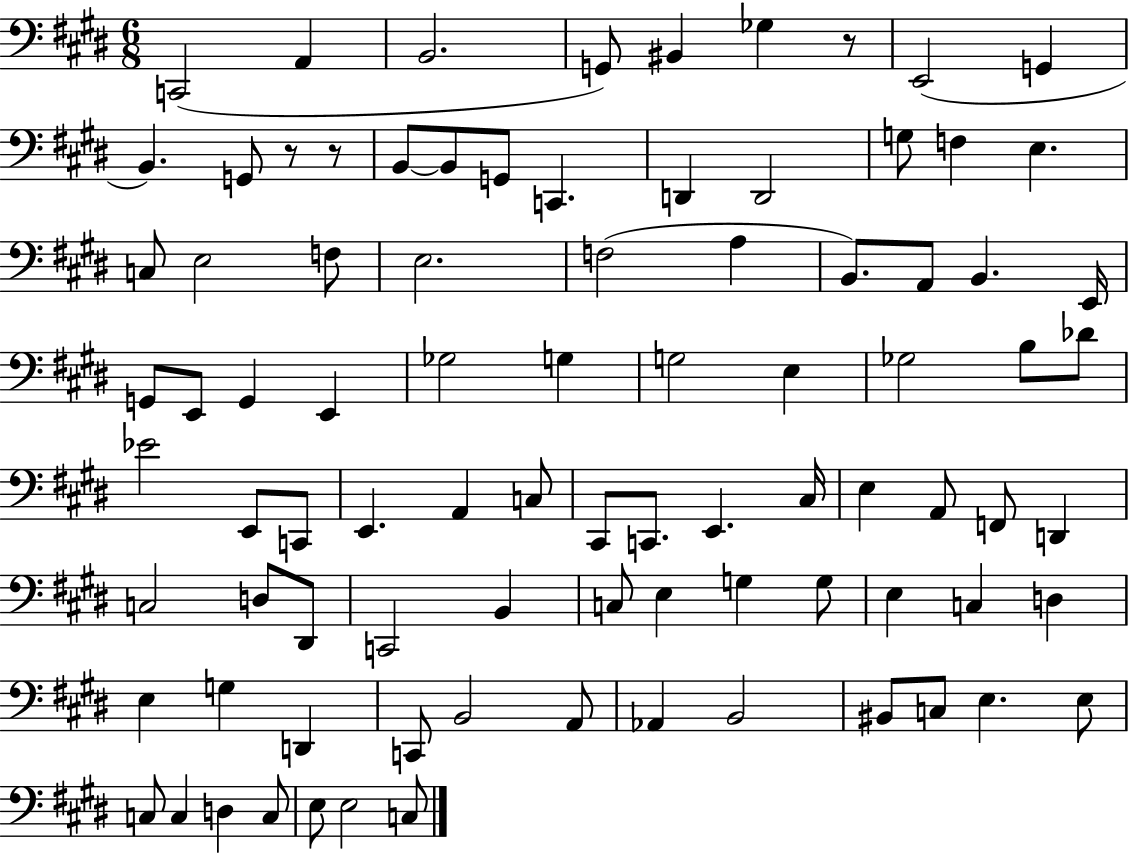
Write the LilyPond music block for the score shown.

{
  \clef bass
  \numericTimeSignature
  \time 6/8
  \key e \major
  c,2( a,4 | b,2. | g,8) bis,4 ges4 r8 | e,2( g,4 | \break b,4.) g,8 r8 r8 | b,8~ b,8 g,8 c,4. | d,4 d,2 | g8 f4 e4. | \break c8 e2 f8 | e2. | f2( a4 | b,8.) a,8 b,4. e,16 | \break g,8 e,8 g,4 e,4 | ges2 g4 | g2 e4 | ges2 b8 des'8 | \break ees'2 e,8 c,8 | e,4. a,4 c8 | cis,8 c,8. e,4. cis16 | e4 a,8 f,8 d,4 | \break c2 d8 dis,8 | c,2 b,4 | c8 e4 g4 g8 | e4 c4 d4 | \break e4 g4 d,4 | c,8 b,2 a,8 | aes,4 b,2 | bis,8 c8 e4. e8 | \break c8 c4 d4 c8 | e8 e2 c8 | \bar "|."
}